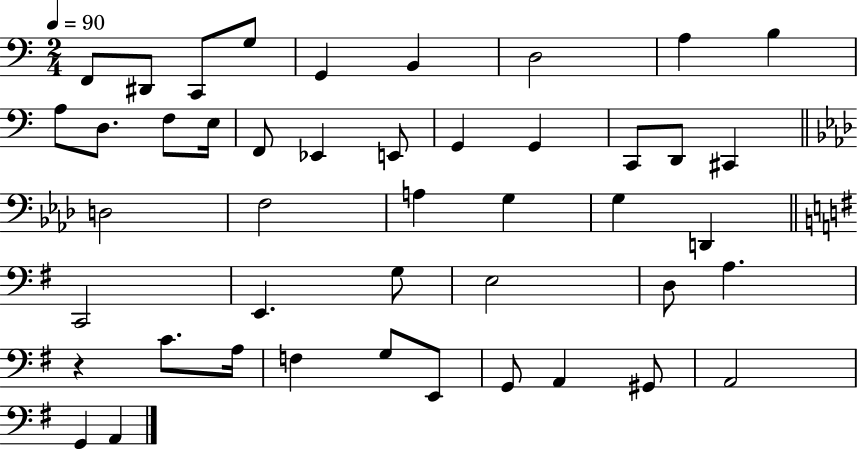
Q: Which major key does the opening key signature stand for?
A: C major